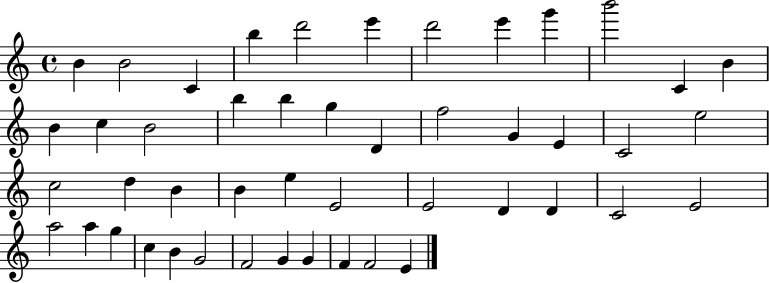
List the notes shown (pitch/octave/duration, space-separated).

B4/q B4/h C4/q B5/q D6/h E6/q D6/h E6/q G6/q B6/h C4/q B4/q B4/q C5/q B4/h B5/q B5/q G5/q D4/q F5/h G4/q E4/q C4/h E5/h C5/h D5/q B4/q B4/q E5/q E4/h E4/h D4/q D4/q C4/h E4/h A5/h A5/q G5/q C5/q B4/q G4/h F4/h G4/q G4/q F4/q F4/h E4/q